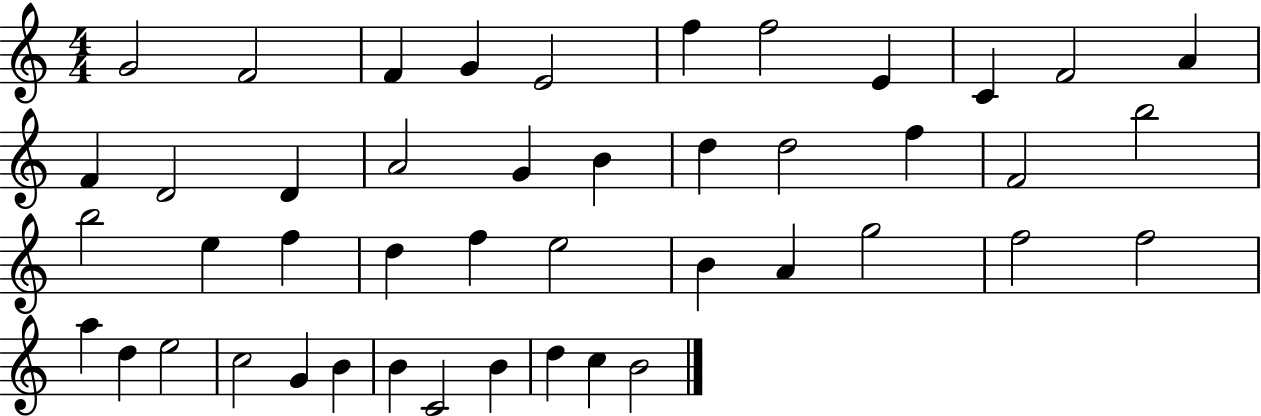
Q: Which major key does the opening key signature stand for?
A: C major